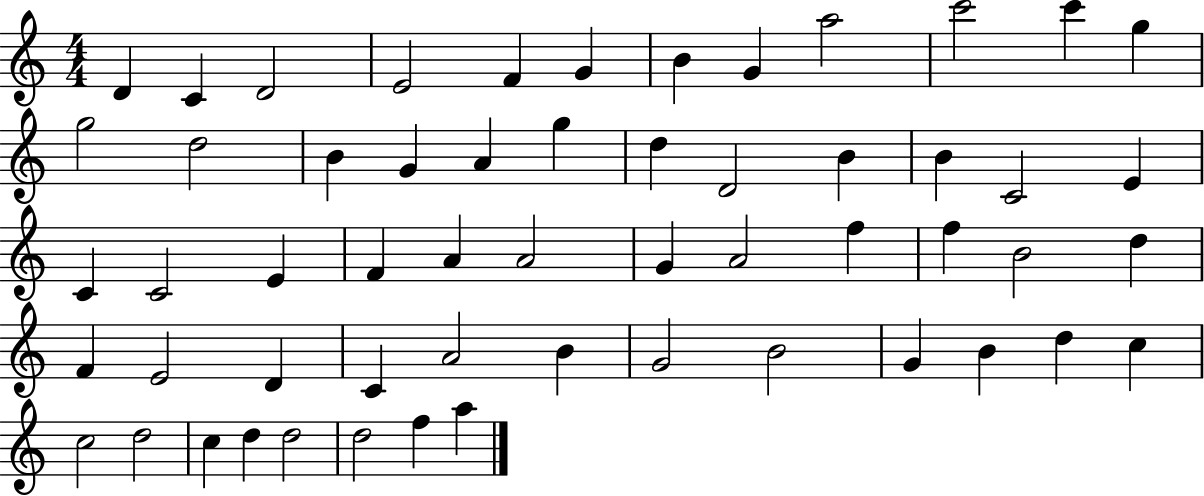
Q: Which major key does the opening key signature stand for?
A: C major